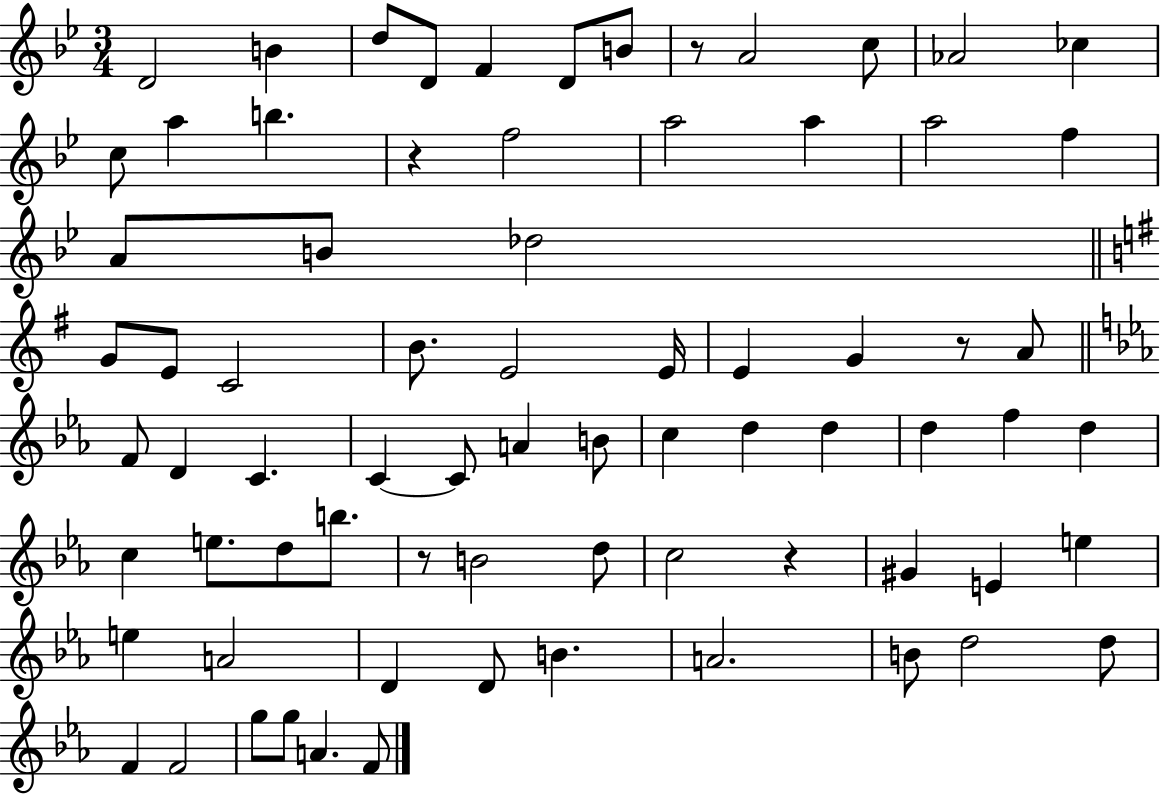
X:1
T:
M:3/4
L:1/8
K:Bb
D4 =B2 | d D F2 D =B | z A4 c | _A4 _c2 |
c a2 =b3 | z2 f4 | a4 a2 | a4 f2 |
A =B _d4 ||
K:G
G E C4 | B3/2 E4 E/2 | E2 G2 z A ||
K:Eb
F D2 C3 | C2- C =A2 =B | c2 d2 d2 | d2 f2 d2 |
c2 =e3/2 d =b3/2 | z =B4 d | c4 z2 | ^G2 =E2 =e2 |
=e2 =A4 | D2 D =B3 | =A6 | =B d4 d |
F2 F4 | g g =A3 F |]